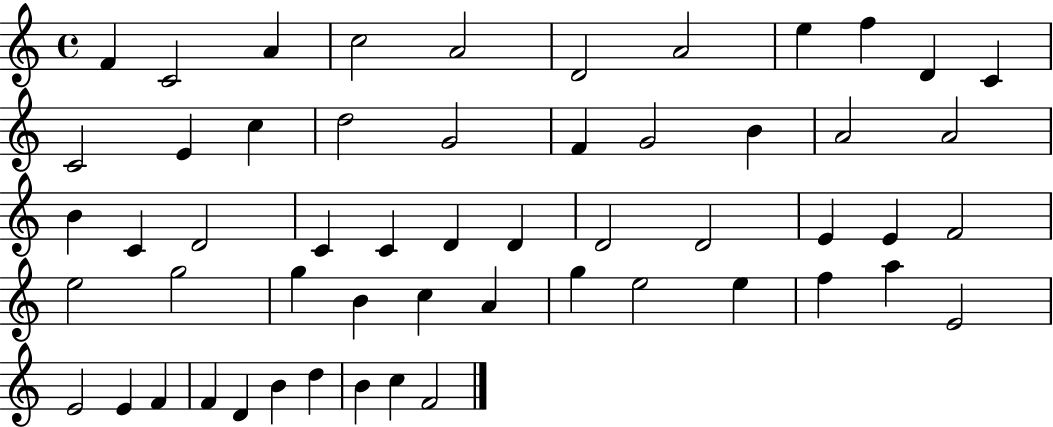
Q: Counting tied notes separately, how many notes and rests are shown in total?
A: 55